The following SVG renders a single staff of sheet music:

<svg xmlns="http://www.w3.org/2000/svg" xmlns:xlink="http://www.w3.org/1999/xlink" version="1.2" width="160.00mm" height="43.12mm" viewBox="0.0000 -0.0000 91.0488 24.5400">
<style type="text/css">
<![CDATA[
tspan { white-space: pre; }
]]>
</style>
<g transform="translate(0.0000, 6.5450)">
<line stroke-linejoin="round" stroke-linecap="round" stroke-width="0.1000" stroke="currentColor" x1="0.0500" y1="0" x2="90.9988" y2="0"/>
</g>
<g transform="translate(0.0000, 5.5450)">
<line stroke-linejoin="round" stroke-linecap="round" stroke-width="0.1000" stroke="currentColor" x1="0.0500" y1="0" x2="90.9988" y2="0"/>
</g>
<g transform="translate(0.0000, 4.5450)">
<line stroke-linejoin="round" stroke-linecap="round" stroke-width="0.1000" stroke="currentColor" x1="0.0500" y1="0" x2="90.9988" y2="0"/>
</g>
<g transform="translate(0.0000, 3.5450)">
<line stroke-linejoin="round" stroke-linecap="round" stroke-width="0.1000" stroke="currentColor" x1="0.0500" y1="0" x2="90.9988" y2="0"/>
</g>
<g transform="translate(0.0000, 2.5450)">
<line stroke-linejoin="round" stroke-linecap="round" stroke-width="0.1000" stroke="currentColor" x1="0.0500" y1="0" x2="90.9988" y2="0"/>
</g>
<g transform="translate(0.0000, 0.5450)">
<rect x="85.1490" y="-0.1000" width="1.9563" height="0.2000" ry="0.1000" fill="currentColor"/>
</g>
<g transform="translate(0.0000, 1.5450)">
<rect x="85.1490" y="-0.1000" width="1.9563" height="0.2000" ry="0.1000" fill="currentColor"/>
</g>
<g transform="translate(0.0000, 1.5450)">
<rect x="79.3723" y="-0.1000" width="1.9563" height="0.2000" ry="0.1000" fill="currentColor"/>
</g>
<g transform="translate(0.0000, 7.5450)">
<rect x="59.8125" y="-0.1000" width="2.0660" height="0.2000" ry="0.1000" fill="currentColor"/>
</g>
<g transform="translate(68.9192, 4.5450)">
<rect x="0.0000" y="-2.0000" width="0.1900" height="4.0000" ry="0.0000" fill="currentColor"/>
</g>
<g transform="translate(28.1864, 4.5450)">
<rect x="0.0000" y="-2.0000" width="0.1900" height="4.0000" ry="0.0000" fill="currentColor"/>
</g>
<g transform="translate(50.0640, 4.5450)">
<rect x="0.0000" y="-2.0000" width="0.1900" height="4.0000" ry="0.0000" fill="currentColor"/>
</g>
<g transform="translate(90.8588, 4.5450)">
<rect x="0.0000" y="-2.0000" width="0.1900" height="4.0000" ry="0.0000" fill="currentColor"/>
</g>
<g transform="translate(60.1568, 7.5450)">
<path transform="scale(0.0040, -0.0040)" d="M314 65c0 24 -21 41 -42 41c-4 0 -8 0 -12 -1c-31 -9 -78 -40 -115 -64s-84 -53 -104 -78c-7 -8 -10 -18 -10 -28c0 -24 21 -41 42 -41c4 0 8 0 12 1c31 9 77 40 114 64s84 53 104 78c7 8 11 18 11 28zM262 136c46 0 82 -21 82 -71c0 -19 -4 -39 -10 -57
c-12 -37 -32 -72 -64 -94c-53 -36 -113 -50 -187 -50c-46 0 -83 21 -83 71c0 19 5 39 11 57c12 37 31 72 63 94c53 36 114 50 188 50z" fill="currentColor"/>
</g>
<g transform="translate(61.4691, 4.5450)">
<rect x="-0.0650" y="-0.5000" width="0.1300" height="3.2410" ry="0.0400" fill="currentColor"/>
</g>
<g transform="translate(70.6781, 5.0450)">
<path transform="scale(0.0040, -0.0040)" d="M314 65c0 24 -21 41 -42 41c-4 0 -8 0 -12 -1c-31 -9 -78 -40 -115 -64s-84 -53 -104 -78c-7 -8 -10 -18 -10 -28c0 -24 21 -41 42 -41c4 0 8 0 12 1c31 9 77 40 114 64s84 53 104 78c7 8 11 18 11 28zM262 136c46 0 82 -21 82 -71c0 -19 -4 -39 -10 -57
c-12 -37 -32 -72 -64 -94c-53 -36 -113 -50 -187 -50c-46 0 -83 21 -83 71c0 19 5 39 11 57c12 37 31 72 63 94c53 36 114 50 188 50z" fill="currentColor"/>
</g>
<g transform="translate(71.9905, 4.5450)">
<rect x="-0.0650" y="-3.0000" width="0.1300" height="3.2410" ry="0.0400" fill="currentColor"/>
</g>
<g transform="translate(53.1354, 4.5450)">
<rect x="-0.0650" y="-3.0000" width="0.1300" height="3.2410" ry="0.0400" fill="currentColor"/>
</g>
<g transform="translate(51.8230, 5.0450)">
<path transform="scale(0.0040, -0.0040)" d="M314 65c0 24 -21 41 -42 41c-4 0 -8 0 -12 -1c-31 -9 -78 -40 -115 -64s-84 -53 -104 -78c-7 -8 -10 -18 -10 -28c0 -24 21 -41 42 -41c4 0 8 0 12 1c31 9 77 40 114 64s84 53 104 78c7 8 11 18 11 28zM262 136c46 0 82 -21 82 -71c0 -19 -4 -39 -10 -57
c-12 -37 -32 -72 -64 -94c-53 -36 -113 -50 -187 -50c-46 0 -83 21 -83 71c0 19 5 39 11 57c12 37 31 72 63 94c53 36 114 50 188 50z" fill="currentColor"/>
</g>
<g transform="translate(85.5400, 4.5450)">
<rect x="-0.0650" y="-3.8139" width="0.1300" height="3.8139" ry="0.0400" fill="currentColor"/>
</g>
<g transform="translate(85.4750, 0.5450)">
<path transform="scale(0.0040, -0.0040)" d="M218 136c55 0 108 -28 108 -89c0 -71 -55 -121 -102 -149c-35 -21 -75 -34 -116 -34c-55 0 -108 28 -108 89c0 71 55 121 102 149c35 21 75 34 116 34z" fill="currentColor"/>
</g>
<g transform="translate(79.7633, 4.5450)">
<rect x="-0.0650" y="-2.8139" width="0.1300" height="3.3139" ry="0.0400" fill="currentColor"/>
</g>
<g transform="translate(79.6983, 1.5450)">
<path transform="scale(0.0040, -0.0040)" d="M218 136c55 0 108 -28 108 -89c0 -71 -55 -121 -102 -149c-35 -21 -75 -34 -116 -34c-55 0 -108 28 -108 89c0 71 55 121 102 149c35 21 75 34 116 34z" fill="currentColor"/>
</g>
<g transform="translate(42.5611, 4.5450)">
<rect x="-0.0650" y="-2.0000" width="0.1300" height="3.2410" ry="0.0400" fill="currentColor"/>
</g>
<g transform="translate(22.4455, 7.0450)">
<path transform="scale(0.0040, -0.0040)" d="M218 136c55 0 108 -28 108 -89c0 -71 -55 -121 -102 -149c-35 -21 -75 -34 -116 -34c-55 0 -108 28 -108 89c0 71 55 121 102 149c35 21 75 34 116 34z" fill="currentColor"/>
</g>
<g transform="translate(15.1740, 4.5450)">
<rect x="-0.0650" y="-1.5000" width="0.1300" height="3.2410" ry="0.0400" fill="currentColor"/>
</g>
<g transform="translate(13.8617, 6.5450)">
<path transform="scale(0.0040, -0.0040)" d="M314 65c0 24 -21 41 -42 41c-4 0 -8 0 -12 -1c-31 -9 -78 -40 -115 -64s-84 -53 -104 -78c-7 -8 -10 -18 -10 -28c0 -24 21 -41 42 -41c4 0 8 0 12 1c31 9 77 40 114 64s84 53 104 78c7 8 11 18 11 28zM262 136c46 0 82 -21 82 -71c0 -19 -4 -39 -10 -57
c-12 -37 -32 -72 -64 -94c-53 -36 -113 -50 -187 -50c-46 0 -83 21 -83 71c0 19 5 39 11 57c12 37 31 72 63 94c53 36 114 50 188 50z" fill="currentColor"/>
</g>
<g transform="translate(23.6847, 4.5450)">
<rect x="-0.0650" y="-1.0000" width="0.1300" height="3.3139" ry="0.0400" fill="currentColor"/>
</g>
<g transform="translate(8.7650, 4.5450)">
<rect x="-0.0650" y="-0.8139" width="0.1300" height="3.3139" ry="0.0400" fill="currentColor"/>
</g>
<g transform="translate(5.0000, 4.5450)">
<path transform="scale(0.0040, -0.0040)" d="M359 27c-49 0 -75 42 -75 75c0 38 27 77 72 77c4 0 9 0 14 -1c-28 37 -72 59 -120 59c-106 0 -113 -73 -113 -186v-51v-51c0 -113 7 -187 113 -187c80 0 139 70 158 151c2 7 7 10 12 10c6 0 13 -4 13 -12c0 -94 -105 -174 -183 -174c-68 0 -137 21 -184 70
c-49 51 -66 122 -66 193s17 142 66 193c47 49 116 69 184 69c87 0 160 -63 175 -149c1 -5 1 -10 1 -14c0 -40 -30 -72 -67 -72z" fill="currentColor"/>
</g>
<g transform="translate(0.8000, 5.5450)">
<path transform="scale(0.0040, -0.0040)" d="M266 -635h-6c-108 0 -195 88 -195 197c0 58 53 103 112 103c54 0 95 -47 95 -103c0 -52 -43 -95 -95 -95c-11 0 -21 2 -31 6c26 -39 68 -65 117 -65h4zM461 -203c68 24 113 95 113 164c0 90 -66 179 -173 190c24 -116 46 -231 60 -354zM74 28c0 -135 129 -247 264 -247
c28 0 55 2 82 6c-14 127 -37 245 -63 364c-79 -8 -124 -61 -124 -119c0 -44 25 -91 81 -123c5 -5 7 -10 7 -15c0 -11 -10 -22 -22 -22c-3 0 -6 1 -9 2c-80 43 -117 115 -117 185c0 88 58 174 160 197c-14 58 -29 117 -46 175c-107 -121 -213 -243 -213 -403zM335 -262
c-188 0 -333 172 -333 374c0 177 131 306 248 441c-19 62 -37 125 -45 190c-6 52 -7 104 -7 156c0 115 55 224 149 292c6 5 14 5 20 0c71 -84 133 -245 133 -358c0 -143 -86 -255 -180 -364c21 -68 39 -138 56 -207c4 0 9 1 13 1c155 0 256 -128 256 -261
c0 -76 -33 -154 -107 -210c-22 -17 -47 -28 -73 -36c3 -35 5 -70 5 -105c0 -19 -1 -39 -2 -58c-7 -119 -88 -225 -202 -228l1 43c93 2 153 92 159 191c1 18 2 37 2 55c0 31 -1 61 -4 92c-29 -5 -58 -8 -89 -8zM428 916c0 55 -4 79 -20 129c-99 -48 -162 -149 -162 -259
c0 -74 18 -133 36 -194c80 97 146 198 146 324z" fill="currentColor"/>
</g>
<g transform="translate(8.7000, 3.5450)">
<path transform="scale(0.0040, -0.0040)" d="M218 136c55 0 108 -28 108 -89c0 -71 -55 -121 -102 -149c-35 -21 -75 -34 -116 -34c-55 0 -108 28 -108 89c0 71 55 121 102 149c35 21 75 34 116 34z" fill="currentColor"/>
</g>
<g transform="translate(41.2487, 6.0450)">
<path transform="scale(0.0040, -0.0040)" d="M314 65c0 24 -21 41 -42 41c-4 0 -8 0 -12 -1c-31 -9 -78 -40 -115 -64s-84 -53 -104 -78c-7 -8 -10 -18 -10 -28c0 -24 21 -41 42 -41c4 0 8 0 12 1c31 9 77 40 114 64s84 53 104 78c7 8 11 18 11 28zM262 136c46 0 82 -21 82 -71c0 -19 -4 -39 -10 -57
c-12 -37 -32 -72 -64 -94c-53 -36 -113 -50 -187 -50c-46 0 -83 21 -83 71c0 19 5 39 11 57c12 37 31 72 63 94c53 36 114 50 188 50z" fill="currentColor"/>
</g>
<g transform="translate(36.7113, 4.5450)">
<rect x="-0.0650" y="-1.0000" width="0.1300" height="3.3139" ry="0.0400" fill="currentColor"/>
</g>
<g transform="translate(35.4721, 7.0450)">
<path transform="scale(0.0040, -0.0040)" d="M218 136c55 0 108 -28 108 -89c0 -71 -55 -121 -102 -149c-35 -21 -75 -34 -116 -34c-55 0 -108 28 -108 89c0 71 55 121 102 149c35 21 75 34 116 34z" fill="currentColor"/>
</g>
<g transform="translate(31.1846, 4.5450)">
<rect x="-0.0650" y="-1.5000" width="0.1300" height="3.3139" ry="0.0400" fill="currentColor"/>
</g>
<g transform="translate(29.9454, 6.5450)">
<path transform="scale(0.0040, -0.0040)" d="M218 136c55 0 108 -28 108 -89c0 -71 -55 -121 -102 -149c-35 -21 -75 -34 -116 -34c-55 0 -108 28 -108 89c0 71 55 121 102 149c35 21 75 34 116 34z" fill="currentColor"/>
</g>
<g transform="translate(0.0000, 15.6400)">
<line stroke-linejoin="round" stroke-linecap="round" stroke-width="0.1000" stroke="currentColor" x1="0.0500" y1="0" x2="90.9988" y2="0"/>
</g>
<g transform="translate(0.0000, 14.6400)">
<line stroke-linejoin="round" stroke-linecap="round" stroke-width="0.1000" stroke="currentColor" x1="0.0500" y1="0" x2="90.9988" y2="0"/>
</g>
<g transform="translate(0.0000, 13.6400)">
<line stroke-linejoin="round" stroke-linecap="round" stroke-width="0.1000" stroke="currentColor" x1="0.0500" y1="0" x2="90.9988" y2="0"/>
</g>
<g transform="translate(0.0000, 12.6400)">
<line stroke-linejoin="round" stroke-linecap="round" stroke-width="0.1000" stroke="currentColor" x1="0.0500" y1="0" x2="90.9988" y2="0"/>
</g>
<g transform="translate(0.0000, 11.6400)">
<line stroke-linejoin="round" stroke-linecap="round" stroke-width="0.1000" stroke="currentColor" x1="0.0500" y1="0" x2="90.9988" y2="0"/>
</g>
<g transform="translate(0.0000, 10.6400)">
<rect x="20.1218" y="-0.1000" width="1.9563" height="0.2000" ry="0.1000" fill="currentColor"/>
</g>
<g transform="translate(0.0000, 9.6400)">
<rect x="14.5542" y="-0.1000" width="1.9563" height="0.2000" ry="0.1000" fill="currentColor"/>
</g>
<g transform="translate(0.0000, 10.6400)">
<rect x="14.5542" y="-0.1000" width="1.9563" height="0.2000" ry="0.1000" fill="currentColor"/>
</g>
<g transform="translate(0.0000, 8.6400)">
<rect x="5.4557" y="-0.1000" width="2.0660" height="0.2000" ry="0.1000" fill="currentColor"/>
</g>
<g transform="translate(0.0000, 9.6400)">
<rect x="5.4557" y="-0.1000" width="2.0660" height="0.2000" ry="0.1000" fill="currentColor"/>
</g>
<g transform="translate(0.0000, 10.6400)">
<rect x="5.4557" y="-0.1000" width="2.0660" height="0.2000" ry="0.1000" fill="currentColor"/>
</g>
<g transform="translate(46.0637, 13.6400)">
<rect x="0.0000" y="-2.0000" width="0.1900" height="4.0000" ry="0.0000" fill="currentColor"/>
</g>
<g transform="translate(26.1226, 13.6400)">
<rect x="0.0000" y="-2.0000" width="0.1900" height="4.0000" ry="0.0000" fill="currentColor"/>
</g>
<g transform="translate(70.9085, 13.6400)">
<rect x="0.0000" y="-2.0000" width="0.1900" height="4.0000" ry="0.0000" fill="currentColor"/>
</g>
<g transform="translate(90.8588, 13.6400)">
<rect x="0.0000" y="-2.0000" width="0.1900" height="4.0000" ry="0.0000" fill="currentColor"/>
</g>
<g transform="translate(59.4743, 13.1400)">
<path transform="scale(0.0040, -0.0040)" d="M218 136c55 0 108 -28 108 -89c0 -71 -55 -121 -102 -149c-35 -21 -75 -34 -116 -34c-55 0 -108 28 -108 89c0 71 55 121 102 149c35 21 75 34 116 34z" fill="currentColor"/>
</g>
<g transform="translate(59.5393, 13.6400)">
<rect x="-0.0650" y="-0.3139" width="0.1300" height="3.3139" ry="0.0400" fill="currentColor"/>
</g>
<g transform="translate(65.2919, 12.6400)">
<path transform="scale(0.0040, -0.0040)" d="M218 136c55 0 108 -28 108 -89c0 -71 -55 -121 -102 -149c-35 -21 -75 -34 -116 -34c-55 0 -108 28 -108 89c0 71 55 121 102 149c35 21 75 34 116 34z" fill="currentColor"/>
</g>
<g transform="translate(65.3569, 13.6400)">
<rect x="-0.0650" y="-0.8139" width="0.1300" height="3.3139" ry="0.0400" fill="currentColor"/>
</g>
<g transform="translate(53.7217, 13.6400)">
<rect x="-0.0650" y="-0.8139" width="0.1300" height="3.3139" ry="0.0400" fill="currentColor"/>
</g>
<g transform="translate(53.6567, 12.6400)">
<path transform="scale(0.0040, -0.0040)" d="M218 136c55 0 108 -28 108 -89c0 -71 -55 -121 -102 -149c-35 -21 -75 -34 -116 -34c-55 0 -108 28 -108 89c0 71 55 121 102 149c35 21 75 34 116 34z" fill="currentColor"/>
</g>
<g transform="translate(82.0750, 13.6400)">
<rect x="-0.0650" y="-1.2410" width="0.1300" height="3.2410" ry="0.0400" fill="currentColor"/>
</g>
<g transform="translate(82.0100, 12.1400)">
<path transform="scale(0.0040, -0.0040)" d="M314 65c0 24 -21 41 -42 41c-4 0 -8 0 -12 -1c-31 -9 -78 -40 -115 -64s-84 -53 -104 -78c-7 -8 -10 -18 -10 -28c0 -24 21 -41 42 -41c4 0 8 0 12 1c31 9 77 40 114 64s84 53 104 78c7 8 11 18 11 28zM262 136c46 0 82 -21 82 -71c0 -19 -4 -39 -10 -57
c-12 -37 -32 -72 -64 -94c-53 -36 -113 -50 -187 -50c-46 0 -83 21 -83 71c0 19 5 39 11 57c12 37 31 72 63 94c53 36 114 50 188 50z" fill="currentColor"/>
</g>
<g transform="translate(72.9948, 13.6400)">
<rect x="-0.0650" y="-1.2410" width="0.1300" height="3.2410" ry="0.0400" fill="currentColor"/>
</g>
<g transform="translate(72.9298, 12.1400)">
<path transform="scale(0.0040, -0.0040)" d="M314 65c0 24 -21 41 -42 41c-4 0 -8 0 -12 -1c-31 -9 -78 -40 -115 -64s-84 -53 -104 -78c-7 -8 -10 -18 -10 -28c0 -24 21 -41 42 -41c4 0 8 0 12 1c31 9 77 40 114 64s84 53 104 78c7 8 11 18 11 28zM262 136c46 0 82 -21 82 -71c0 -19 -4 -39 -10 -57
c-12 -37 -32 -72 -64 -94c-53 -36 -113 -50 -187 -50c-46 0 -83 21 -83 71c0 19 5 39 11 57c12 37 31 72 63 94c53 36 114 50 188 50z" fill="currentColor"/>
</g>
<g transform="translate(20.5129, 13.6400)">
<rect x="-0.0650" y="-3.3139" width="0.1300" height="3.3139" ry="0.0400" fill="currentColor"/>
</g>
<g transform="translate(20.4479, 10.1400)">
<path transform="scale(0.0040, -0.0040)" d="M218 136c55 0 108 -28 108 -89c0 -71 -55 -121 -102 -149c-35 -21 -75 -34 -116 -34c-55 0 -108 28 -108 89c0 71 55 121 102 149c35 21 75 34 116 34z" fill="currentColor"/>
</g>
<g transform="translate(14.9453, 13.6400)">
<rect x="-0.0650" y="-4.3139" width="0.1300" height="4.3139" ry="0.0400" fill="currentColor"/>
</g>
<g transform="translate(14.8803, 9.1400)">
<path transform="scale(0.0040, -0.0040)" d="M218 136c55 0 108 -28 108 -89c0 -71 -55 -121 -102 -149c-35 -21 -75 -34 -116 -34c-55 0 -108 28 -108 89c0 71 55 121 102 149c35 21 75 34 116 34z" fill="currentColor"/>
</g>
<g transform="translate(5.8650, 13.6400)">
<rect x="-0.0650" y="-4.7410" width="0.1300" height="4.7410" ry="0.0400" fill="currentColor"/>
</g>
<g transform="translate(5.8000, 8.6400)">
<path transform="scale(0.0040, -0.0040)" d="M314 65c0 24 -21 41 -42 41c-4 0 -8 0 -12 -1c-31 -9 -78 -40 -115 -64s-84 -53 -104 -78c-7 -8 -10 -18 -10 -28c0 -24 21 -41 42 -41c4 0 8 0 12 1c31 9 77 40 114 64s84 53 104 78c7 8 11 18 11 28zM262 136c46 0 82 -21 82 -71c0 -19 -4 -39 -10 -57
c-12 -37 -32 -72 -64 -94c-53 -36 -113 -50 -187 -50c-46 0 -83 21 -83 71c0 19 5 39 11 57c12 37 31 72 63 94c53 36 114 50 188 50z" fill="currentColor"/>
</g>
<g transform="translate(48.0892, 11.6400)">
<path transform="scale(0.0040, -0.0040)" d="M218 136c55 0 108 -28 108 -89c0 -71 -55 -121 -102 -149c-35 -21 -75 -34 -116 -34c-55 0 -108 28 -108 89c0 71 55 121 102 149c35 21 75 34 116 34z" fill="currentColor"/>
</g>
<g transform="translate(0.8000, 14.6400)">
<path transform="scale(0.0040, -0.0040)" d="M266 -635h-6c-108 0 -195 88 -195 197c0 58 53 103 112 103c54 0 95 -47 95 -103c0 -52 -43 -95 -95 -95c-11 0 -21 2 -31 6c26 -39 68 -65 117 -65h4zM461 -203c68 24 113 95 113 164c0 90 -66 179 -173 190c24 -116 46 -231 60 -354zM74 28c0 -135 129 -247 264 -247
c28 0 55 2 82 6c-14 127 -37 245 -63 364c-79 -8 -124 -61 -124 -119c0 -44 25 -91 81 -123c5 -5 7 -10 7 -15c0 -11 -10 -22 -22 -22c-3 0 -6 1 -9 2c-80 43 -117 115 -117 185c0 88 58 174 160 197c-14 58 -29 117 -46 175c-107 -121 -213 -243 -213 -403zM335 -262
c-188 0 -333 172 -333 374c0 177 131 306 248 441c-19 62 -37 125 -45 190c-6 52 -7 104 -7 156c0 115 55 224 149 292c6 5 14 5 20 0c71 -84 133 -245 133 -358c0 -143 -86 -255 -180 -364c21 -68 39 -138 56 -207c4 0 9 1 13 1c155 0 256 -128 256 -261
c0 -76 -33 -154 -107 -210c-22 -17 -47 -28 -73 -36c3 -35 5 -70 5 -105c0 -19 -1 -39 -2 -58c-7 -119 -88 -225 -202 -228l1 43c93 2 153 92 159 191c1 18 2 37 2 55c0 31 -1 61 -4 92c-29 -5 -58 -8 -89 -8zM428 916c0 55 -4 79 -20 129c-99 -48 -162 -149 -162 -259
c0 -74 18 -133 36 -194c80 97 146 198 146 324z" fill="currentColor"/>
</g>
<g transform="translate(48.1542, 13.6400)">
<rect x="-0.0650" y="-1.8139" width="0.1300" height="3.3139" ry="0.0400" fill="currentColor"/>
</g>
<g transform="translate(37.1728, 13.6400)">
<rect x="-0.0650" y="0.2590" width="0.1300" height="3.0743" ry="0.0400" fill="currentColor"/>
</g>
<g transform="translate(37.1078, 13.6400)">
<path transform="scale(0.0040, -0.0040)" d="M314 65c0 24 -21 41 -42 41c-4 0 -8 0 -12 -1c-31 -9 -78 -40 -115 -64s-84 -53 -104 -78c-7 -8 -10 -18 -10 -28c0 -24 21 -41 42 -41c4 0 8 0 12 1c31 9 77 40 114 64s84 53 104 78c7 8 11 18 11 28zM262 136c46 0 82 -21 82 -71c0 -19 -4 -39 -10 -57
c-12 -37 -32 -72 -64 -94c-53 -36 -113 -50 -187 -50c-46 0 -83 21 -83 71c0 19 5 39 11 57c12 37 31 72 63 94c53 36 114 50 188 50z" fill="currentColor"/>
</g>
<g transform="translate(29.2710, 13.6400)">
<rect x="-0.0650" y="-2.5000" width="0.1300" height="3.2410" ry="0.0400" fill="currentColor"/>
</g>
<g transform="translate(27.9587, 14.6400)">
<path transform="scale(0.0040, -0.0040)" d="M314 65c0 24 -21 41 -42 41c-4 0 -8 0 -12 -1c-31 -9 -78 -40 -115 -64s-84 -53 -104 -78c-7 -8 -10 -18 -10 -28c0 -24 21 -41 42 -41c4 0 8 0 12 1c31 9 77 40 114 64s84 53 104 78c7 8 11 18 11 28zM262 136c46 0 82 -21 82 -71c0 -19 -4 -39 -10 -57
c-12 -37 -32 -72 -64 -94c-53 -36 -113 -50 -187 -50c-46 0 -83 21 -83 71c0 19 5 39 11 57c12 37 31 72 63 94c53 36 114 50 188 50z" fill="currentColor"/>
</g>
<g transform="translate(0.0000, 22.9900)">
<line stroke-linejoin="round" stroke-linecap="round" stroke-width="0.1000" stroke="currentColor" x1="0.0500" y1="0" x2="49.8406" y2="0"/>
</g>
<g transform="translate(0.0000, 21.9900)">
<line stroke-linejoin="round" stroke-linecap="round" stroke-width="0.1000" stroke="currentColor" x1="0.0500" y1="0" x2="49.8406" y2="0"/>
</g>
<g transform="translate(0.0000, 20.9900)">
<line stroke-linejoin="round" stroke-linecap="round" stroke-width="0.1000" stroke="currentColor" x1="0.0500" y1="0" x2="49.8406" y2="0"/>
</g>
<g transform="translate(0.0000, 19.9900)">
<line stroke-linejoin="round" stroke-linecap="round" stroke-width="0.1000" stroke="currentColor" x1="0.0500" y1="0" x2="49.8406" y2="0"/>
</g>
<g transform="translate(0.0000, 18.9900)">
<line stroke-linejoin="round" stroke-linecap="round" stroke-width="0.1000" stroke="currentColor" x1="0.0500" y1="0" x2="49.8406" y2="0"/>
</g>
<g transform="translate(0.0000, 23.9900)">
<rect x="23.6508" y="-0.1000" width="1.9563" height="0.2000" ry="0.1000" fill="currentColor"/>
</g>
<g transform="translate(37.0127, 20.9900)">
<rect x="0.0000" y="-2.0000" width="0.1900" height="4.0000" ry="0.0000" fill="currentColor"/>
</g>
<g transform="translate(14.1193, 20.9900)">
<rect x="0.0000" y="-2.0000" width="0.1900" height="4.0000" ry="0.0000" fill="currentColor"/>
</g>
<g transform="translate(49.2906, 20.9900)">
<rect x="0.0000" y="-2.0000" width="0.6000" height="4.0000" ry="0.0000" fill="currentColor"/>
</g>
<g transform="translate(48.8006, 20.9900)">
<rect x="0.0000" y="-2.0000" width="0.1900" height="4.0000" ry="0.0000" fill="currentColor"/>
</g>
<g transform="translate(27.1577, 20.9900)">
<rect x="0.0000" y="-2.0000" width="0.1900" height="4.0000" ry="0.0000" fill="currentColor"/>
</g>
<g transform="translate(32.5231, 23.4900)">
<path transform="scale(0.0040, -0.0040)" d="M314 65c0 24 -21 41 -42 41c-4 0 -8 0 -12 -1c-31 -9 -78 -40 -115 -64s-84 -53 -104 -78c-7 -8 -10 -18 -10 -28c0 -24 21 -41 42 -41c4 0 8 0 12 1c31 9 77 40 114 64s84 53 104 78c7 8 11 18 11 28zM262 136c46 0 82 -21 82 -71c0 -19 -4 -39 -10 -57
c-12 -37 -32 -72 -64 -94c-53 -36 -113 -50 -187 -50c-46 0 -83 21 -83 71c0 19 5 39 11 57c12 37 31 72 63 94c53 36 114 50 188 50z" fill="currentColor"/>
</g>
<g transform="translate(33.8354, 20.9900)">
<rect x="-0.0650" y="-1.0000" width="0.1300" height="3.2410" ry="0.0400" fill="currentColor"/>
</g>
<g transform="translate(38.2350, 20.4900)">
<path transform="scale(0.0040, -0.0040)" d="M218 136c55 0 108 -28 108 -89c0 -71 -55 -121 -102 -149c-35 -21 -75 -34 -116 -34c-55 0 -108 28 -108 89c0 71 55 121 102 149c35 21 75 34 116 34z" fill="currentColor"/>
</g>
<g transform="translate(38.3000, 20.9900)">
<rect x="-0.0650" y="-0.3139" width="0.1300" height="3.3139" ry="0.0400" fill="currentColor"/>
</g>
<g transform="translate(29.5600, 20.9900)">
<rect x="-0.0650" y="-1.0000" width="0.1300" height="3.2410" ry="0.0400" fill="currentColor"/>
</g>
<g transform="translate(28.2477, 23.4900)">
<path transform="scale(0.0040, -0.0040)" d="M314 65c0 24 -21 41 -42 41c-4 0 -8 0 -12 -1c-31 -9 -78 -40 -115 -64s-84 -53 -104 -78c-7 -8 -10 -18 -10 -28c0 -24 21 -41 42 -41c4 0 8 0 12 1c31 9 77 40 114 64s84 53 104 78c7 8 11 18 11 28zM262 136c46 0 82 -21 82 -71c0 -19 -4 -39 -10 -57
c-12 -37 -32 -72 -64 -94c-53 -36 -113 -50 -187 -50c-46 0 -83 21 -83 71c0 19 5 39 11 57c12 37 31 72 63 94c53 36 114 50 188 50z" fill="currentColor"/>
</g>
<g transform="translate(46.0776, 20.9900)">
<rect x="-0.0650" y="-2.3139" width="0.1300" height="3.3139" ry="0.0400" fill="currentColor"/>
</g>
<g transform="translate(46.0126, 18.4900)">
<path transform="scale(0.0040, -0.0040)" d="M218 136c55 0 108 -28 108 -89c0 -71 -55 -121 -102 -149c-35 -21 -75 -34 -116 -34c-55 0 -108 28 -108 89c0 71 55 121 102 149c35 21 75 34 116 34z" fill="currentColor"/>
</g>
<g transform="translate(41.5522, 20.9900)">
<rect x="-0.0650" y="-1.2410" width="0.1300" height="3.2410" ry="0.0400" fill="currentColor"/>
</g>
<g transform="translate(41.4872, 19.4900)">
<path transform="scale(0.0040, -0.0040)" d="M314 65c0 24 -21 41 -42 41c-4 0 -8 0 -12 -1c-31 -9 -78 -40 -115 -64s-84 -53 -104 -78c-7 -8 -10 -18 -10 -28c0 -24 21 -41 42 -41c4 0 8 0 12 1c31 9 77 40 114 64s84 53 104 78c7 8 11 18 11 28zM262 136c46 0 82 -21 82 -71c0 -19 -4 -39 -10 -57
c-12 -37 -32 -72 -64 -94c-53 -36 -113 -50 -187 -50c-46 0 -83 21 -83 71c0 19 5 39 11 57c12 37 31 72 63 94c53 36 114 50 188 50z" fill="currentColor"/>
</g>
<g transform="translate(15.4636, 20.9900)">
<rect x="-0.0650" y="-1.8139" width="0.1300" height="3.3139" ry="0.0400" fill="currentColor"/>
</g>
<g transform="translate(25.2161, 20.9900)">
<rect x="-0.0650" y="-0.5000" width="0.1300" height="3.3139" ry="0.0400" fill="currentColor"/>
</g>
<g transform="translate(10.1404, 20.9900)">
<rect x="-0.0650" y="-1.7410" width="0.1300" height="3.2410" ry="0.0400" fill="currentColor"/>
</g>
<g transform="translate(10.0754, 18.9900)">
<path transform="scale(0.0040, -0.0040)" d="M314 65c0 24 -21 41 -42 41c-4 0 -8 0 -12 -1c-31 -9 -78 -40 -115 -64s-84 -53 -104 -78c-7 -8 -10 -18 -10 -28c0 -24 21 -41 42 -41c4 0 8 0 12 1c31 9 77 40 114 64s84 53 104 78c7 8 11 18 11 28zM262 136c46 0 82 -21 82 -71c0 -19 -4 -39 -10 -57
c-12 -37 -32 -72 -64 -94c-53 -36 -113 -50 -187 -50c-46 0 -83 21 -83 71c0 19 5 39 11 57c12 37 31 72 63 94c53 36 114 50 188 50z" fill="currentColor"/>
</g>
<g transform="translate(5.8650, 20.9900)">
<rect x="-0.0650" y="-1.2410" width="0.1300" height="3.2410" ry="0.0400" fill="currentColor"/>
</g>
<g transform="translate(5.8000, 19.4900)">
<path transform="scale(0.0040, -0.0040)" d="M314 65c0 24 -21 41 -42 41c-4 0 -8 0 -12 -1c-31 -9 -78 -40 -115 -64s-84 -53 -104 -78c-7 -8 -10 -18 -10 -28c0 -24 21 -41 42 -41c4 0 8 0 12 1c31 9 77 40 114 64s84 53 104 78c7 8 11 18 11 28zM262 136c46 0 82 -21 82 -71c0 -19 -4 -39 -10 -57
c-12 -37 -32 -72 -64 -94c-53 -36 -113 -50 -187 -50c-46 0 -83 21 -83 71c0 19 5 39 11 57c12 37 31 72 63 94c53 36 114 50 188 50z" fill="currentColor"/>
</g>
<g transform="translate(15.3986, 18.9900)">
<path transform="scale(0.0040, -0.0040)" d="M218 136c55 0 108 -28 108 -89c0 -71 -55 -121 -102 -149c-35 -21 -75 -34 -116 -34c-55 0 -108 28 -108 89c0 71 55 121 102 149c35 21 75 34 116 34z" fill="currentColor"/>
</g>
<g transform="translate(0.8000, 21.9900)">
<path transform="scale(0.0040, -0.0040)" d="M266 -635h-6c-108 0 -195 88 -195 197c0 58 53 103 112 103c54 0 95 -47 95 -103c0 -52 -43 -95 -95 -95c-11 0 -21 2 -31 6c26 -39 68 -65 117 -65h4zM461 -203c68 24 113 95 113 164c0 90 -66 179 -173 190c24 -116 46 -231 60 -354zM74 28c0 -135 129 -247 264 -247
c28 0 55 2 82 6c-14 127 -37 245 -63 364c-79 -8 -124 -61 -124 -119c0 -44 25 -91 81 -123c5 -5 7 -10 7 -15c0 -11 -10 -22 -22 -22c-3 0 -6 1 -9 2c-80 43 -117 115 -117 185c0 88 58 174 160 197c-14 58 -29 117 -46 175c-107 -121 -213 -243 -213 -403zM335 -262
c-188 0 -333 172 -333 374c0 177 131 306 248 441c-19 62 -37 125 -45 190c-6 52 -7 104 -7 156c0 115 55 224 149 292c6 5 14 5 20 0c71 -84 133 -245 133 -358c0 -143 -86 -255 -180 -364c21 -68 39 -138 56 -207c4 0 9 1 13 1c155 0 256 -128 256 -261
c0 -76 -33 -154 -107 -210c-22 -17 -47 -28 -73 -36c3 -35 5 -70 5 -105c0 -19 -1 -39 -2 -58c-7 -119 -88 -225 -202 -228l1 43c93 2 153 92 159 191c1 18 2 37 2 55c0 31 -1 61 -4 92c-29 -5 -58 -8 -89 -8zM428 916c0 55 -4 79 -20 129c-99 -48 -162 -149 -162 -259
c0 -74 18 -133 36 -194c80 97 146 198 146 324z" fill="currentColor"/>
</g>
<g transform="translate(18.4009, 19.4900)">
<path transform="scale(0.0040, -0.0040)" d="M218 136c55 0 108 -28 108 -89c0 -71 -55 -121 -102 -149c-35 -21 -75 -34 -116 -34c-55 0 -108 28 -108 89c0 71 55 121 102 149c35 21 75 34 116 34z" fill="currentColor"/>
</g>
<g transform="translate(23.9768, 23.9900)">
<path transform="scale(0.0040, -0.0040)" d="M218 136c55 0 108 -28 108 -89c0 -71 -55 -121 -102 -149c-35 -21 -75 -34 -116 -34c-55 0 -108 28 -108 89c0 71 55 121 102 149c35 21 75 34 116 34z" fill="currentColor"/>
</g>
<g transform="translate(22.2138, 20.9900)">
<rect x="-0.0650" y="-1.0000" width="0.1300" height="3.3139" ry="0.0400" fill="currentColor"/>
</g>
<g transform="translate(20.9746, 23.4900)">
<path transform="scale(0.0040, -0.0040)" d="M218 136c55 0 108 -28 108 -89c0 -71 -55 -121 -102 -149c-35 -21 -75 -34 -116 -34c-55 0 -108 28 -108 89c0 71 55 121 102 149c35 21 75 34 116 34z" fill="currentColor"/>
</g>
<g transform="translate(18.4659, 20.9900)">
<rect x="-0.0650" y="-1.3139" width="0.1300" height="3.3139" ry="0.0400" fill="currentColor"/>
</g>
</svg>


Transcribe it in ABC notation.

X:1
T:
M:C
L:1/8
K:C
d2 E4 D2 | E2 D2 F4 | A4 C4 | A4 a2 c'2 |
e'4 d'2 b2 | G4 B4 | f2 d2 c2 d2 | e4 e4 |
e4 f4 | f2 e2 D2 C2 | D4 D4 | c2 e4 g2 |]